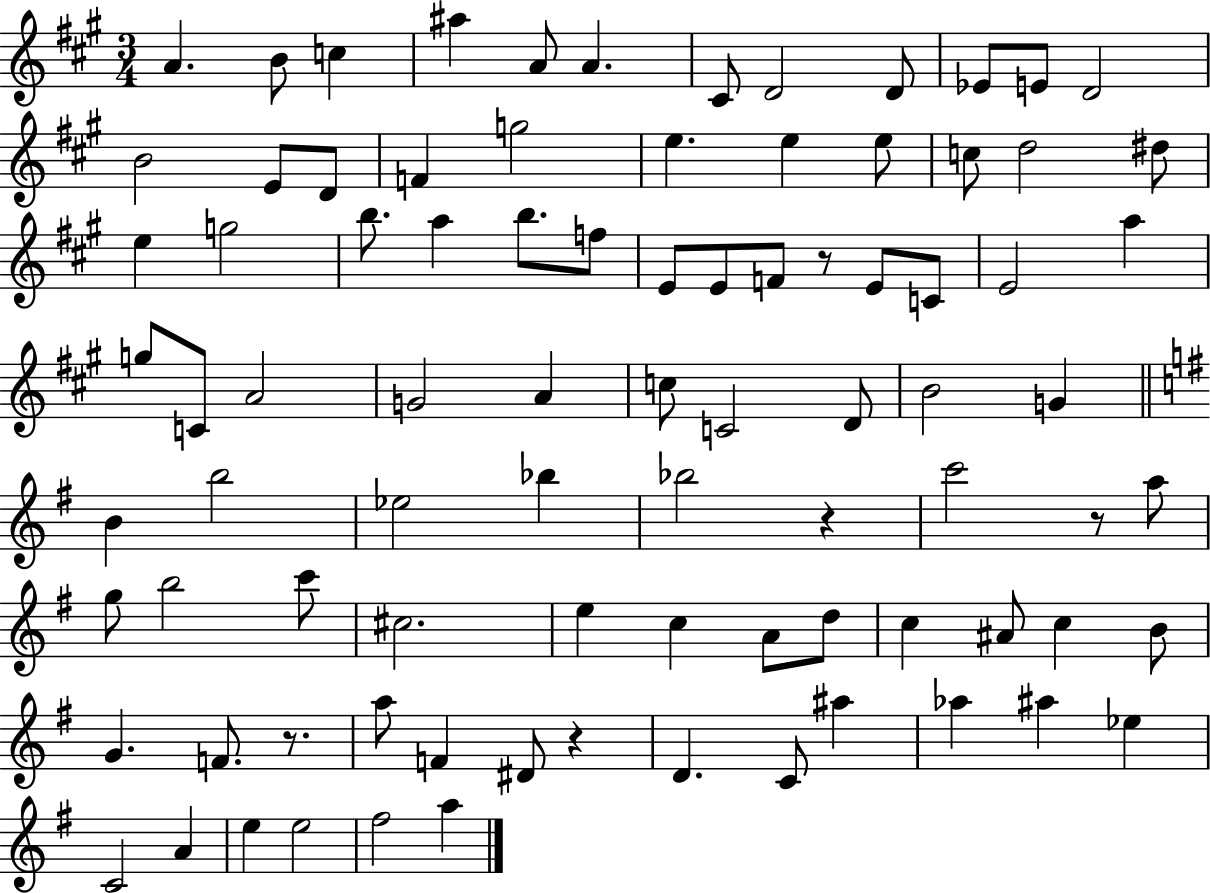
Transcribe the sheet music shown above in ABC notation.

X:1
T:
M:3/4
L:1/8
K:A
A3 B =c2 | ^a2 =A =A3 | C D4 D | _E =E D4 |
B4 E D | =F2 =g4 | e3 e2 e | =c d4 ^d |
e2 =g4 | b3/2 a2 b3/2 =f | E E =F z E =C | E4 a2 |
=g =C A4 | =G4 A2 | =c =C4 D | B4 =G2 ||
K:G
B2 b4 | _e4 _b2 | _b4 z2 | c'4 z a |
g b4 c' | ^c6 | e2 c2 A d | c2 ^A c2 B |
G3 =F3/2 z3/2 | a =F2 ^D z2 | D3 C ^a2 | _a2 ^a2 _e2 |
C4 A2 | e2 e4 | f4 a2 |]